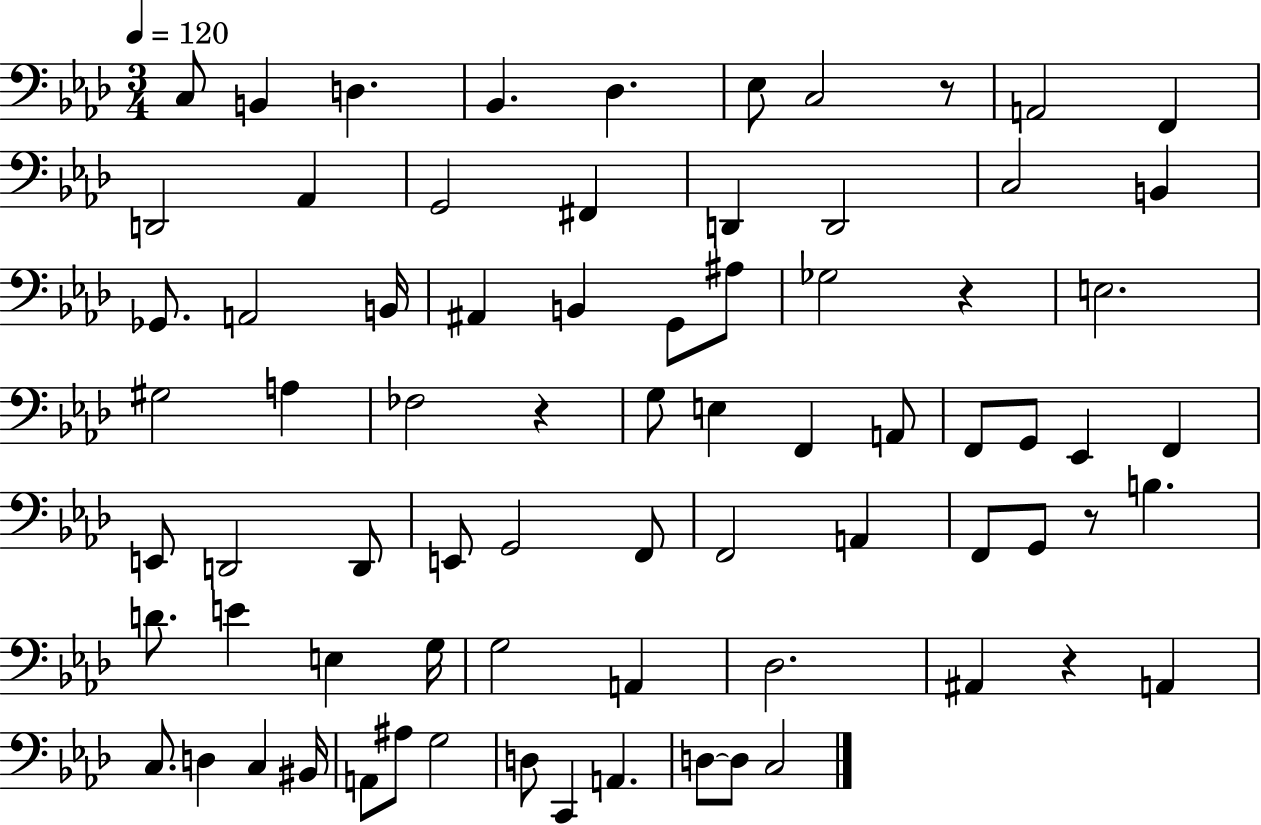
X:1
T:
M:3/4
L:1/8
Q:1/4=120
K:Ab clef=bass
C, =B,,2 =D,3 | B,,3 D,3 | E, C,4 z | =A,,4 F,,2 |
=D,,4 A,,2 | G,,4 ^F,,2 | =D,,2 =D,,4 | C,4 =B,,2 |
_G,,3/2 =A,,4 =B,,/2 | ^A,,2 =B,,2 G,, ^A, | _G,4 z2 | =E,6 |
^G,4 =A,2 | _F,4 z2 | G, =E,2 F,,2 =A,, | F,, G,, E,,2 F,,2 |
=E,, =D,,4 =D,, | =E,, G,,4 F,, | F,,4 =A,,2 | F,, G,, z =B,3 |
=D3/2 =E2 =E,2 G,/2 | G,4 =A,,2 | D,6 | ^A,,2 z2 =A,,2 |
C,3/2 =D,2 C,2 ^B,,/2 | =A,, ^A, G,4 | =D, C,,2 =A,,3 | =D,- =D, C,4 |]